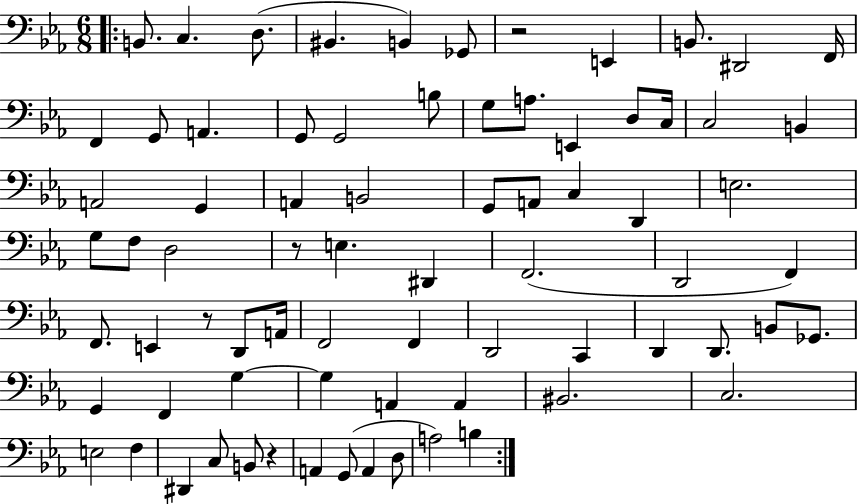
{
  \clef bass
  \numericTimeSignature
  \time 6/8
  \key ees \major
  \repeat volta 2 { \bar ".|:" b,8. c4. d8.( | bis,4. b,4) ges,8 | r2 e,4 | b,8. dis,2 f,16 | \break f,4 g,8 a,4. | g,8 g,2 b8 | g8 a8. e,4 d8 c16 | c2 b,4 | \break a,2 g,4 | a,4 b,2 | g,8 a,8 c4 d,4 | e2. | \break g8 f8 d2 | r8 e4. dis,4 | f,2.( | d,2 f,4) | \break f,8. e,4 r8 d,8 a,16 | f,2 f,4 | d,2 c,4 | d,4 d,8. b,8 ges,8. | \break g,4 f,4 g4~ | g4 a,4 a,4 | bis,2. | c2. | \break e2 f4 | dis,4 c8 b,8 r4 | a,4 g,8( a,4 d8 | a2) b4 | \break }
}